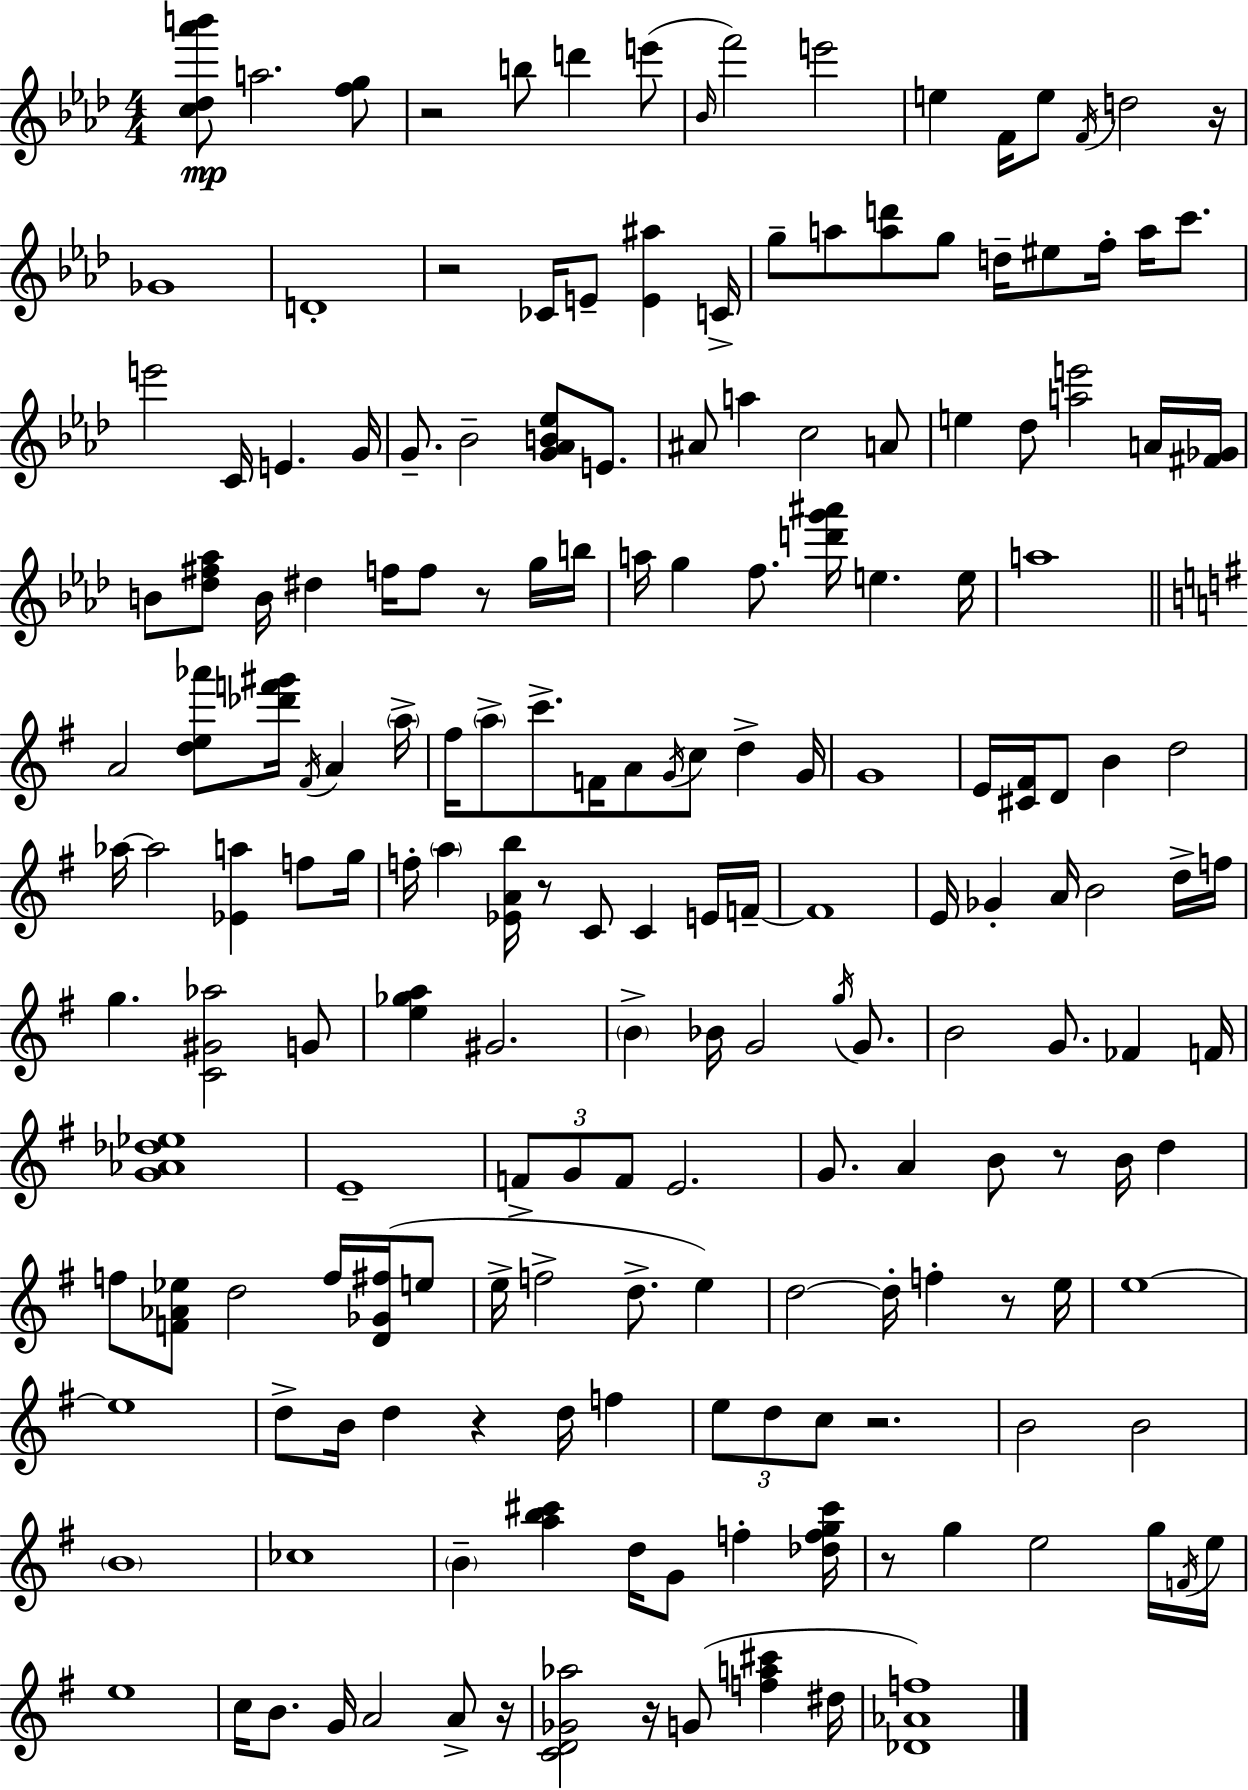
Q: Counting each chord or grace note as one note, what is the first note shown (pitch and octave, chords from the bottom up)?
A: [C5,Db5,Ab6,B6]